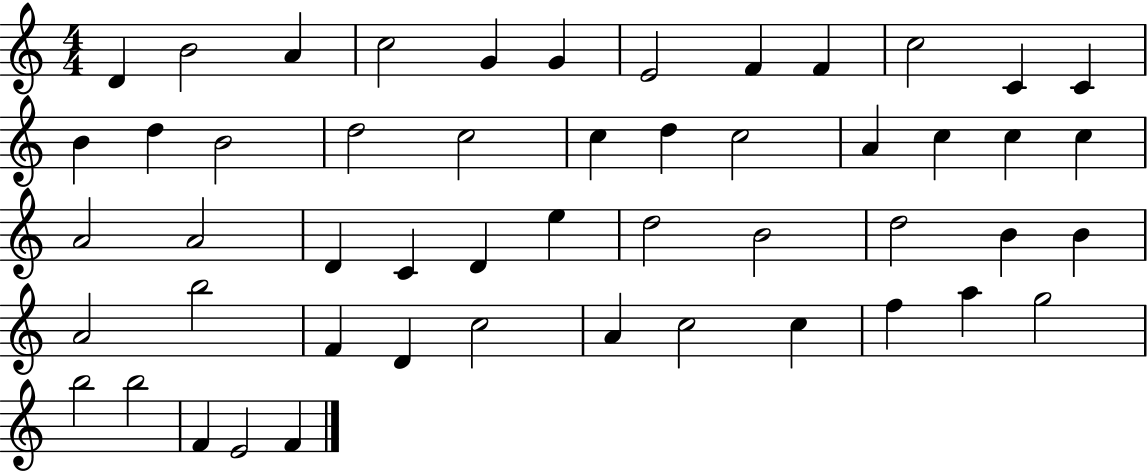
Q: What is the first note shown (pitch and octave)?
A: D4